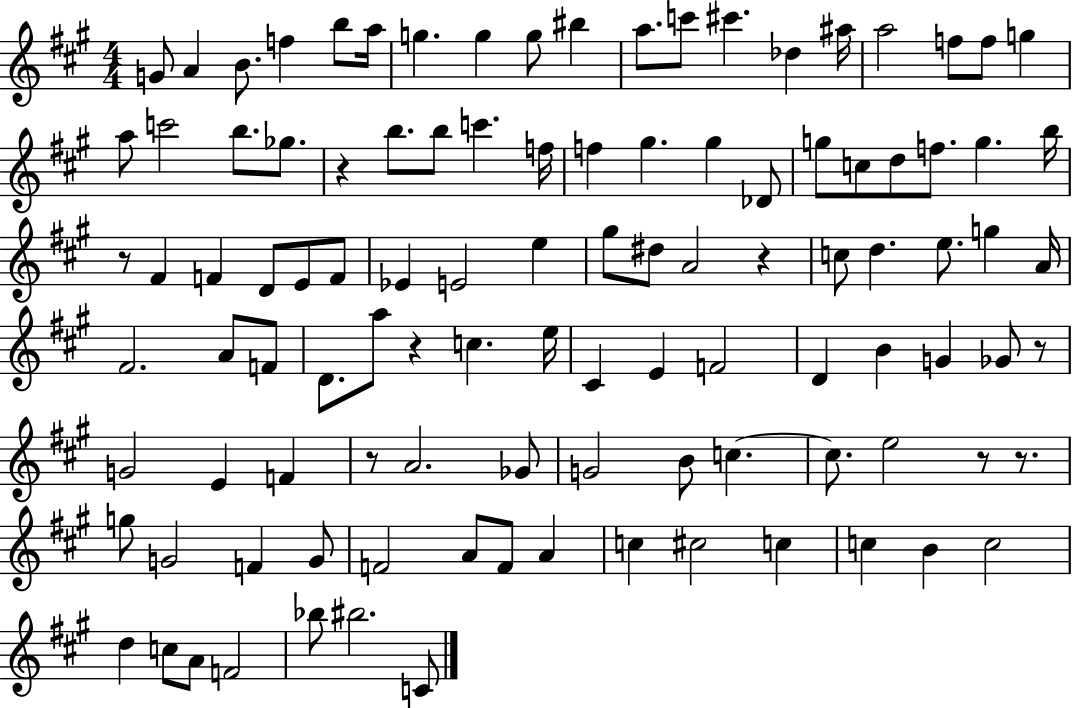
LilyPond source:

{
  \clef treble
  \numericTimeSignature
  \time 4/4
  \key a \major
  g'8 a'4 b'8. f''4 b''8 a''16 | g''4. g''4 g''8 bis''4 | a''8. c'''8 cis'''4. des''4 ais''16 | a''2 f''8 f''8 g''4 | \break a''8 c'''2 b''8. ges''8. | r4 b''8. b''8 c'''4. f''16 | f''4 gis''4. gis''4 des'8 | g''8 c''8 d''8 f''8. g''4. b''16 | \break r8 fis'4 f'4 d'8 e'8 f'8 | ees'4 e'2 e''4 | gis''8 dis''8 a'2 r4 | c''8 d''4. e''8. g''4 a'16 | \break fis'2. a'8 f'8 | d'8. a''8 r4 c''4. e''16 | cis'4 e'4 f'2 | d'4 b'4 g'4 ges'8 r8 | \break g'2 e'4 f'4 | r8 a'2. ges'8 | g'2 b'8 c''4.~ | c''8. e''2 r8 r8. | \break g''8 g'2 f'4 g'8 | f'2 a'8 f'8 a'4 | c''4 cis''2 c''4 | c''4 b'4 c''2 | \break d''4 c''8 a'8 f'2 | bes''8 bis''2. c'8 | \bar "|."
}